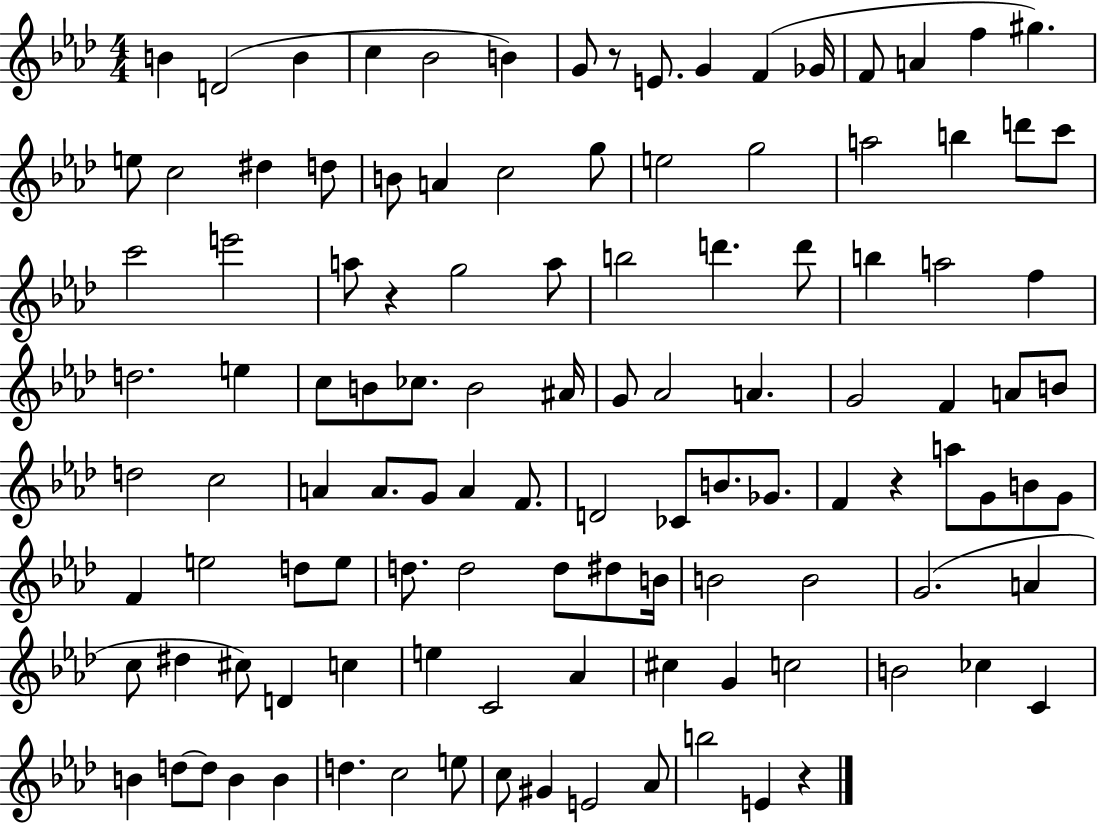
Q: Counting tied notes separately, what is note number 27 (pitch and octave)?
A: B5